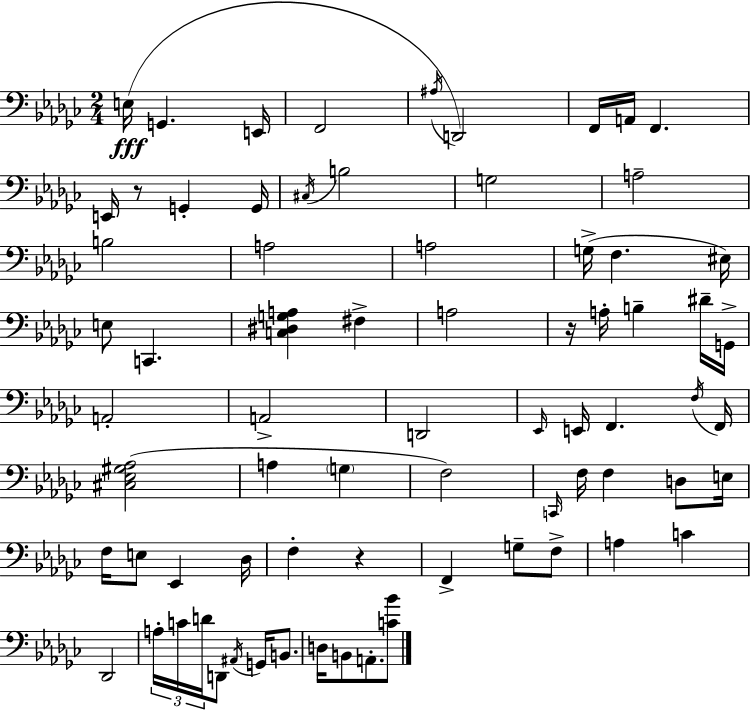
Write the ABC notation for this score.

X:1
T:
M:2/4
L:1/8
K:Ebm clef=bass
(!fff!=E,/2 =G,,3 =E,,/2 | F,,4 | {/^A,/2} =D,,4) | F,,/2 =A,,/2 F,,3 |
=E,,/2 z .=G,,2 =G,,/2 | {/^C,/2} =B,4 | =G,4 | !tenuto!=A,4 |
=B,4 | =A,4 | =A,4 | (!accent!=G,/2 F,3 ^E,/2) |
=E, =C,,3 | [=C,^D,=G,=A,]2 !accent!^F,2 | =A,4 | z/2 .=A,/2 !tenuto!=B,2 !tenuto!^D/2 !accent!=G,,/2 |
.=A,,4 | !accent!=A,,4 | =D,,4 | {E,,/2} =E,,/2 F,,3 {/F,/2} F,,/2 |
([^C,E,^G,A,]4 | =A,2 =G,2 | F,4) | {=C,,/2} F,/2 F,2 =D, =E,/2 |
F,/2 =E, _E,,2 D,/2 | .F,2 z2 | !accent!F,,2 !tenuto!=G, !accent!F, | =A,2 =C2 |
D,,4 | (3.=A,/2 =C/2 =D/2 =D,, {/^A,,/2} =G,,/2 =B,,3/2 | =D,/2 =B,, .=A,,3/2 [=C_B] |]